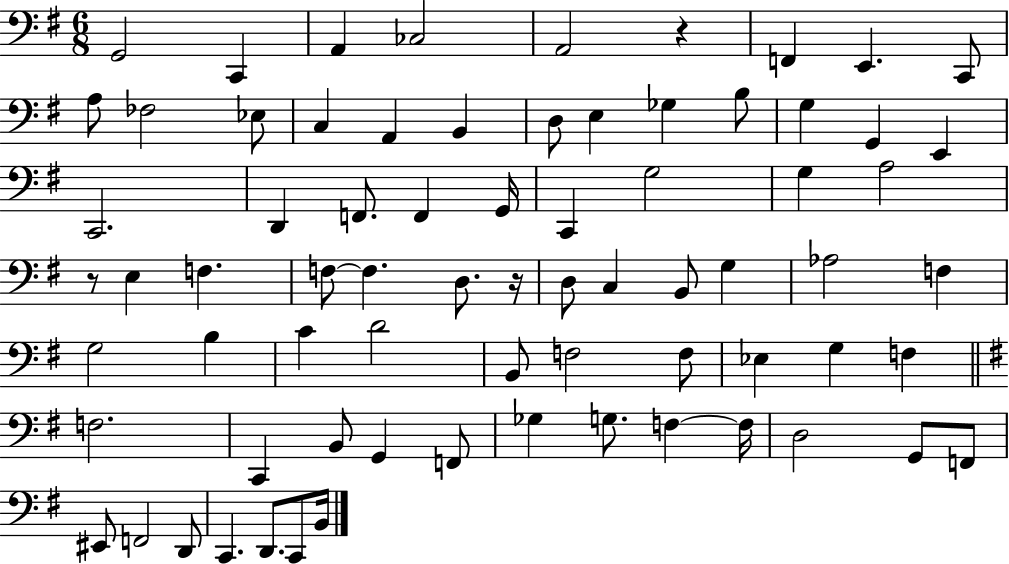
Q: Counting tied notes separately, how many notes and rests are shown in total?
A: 73